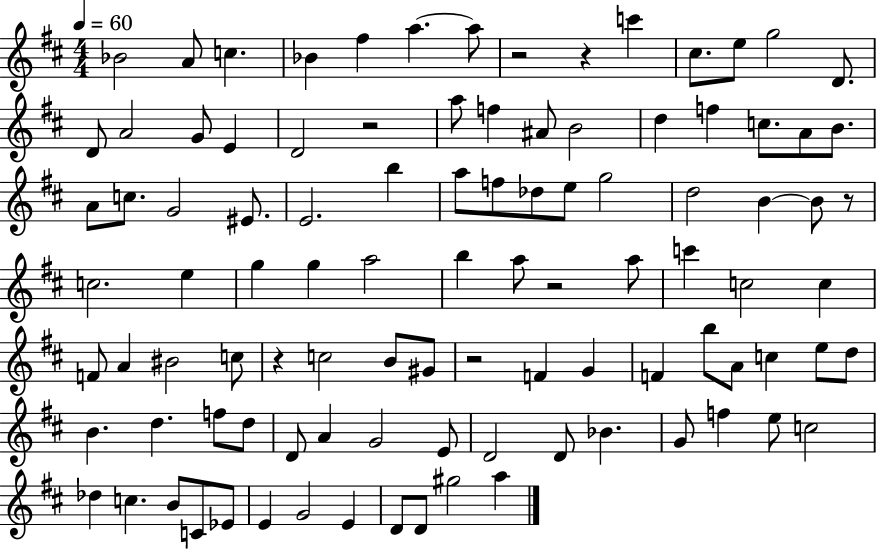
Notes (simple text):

Bb4/h A4/e C5/q. Bb4/q F#5/q A5/q. A5/e R/h R/q C6/q C#5/e. E5/e G5/h D4/e. D4/e A4/h G4/e E4/q D4/h R/h A5/e F5/q A#4/e B4/h D5/q F5/q C5/e. A4/e B4/e. A4/e C5/e. G4/h E#4/e. E4/h. B5/q A5/e F5/e Db5/e E5/e G5/h D5/h B4/q B4/e R/e C5/h. E5/q G5/q G5/q A5/h B5/q A5/e R/h A5/e C6/q C5/h C5/q F4/e A4/q B#4/h C5/e R/q C5/h B4/e G#4/e R/h F4/q G4/q F4/q B5/e A4/e C5/q E5/e D5/e B4/q. D5/q. F5/e D5/e D4/e A4/q G4/h E4/e D4/h D4/e Bb4/q. G4/e F5/q E5/e C5/h Db5/q C5/q. B4/e C4/e Eb4/e E4/q G4/h E4/q D4/e D4/e G#5/h A5/q